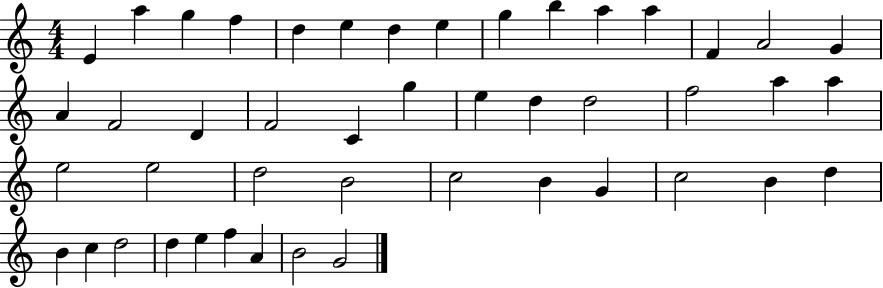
{
  \clef treble
  \numericTimeSignature
  \time 4/4
  \key c \major
  e'4 a''4 g''4 f''4 | d''4 e''4 d''4 e''4 | g''4 b''4 a''4 a''4 | f'4 a'2 g'4 | \break a'4 f'2 d'4 | f'2 c'4 g''4 | e''4 d''4 d''2 | f''2 a''4 a''4 | \break e''2 e''2 | d''2 b'2 | c''2 b'4 g'4 | c''2 b'4 d''4 | \break b'4 c''4 d''2 | d''4 e''4 f''4 a'4 | b'2 g'2 | \bar "|."
}